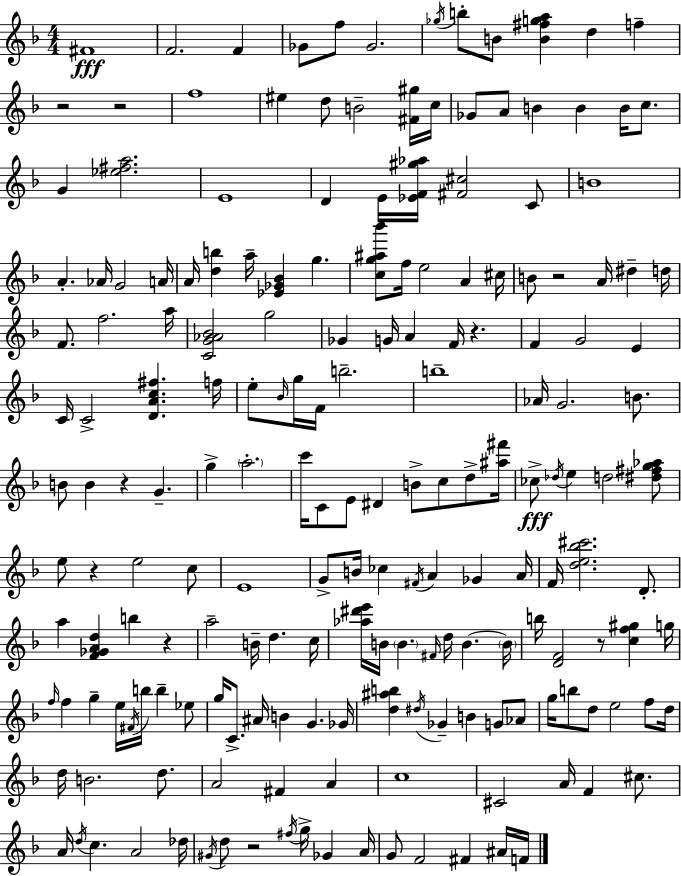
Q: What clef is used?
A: treble